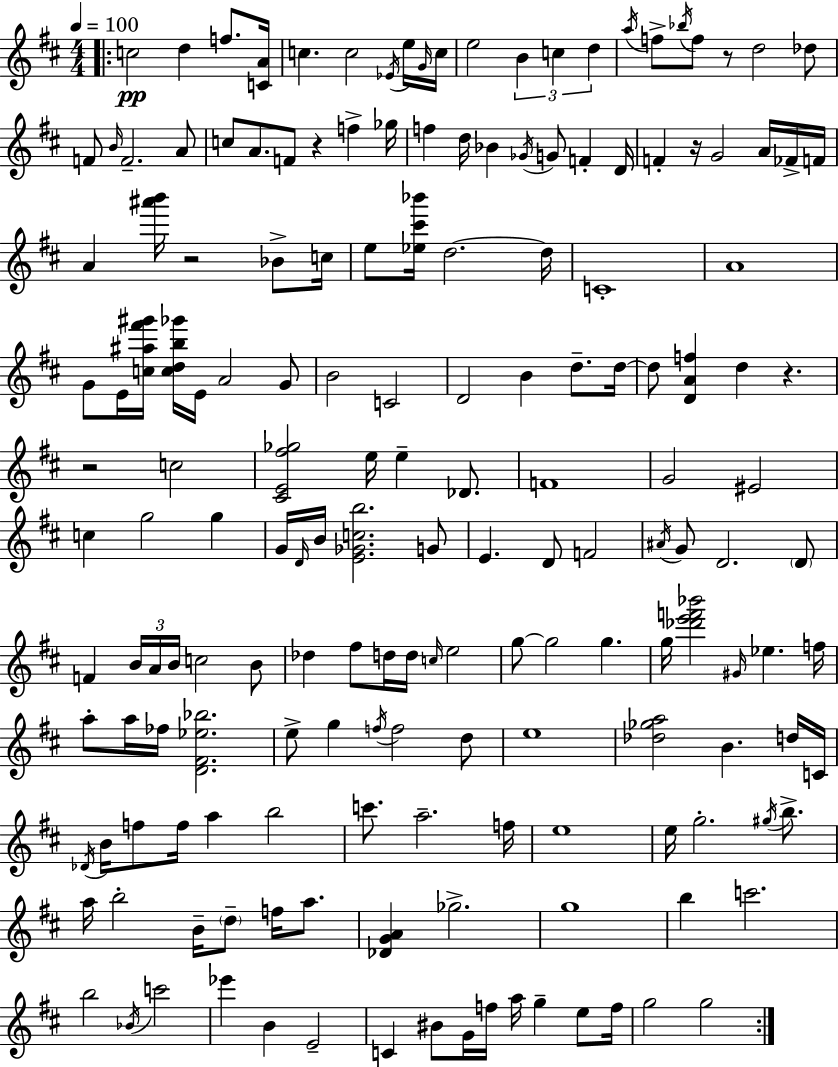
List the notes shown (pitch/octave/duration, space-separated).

C5/h D5/q F5/e. [C4,A4]/s C5/q. C5/h {Eb4/s} E5/s {G4/s} C5/s E5/h 3(B4/q C5/q D5/q) {A5/s} F5/e {Bb5/s} F5/e R/e D5/h Db5/e F4/e {B4/s} F4/h. A4/e C5/e A4/e. F4/e R/q F5/q Gb5/s F5/q D5/s Bb4/q {Gb4/s} G4/e F4/q D4/s F4/q R/s G4/h A4/s Fb4/s F4/s A4/q [A#6,B6]/s R/h Bb4/e C5/s E5/e [Eb5,C#6,Bb6]/s D5/h. D5/s C4/w A4/w G4/e E4/s [C5,A#5,F#6,G#6]/s [C5,D5,B5,Gb6]/s E4/s A4/h G4/e B4/h C4/h D4/h B4/q D5/e. D5/s D5/e [D4,A4,F5]/q D5/q R/q. R/h C5/h [C#4,E4,F#5,Gb5]/h E5/s E5/q Db4/e. F4/w G4/h E#4/h C5/q G5/h G5/q G4/s {D4/s} B4/s [E4,Gb4,C5,B5]/h. G4/e E4/q. D4/e F4/h {A#4/s} G4/e D4/h. D4/e F4/q 3(B4/s A4/s B4/s) C5/h B4/e Db5/q F#5/e D5/s D5/s {C5/s} E5/h G5/e G5/h G5/q. G5/s [Db6,E6,F6,Bb6]/h {G#4/s} Eb5/q. F5/s A5/e A5/s Fb5/s [D4,F#4,Eb5,Bb5]/h. E5/e G5/q {F5/s} F5/h D5/e E5/w [Db5,Gb5,A5]/h B4/q. D5/s C4/s {Db4/s} B4/s F5/e F5/s A5/q B5/h C6/e. A5/h. F5/s E5/w E5/s G5/h. {G#5/s} B5/e. A5/s B5/h B4/s D5/e F5/s A5/e. [Db4,G4,A4]/q Gb5/h. G5/w B5/q C6/h. B5/h {Bb4/s} C6/h Eb6/q B4/q E4/h C4/q B#4/e G4/s F5/s A5/s G5/q E5/e F5/s G5/h G5/h